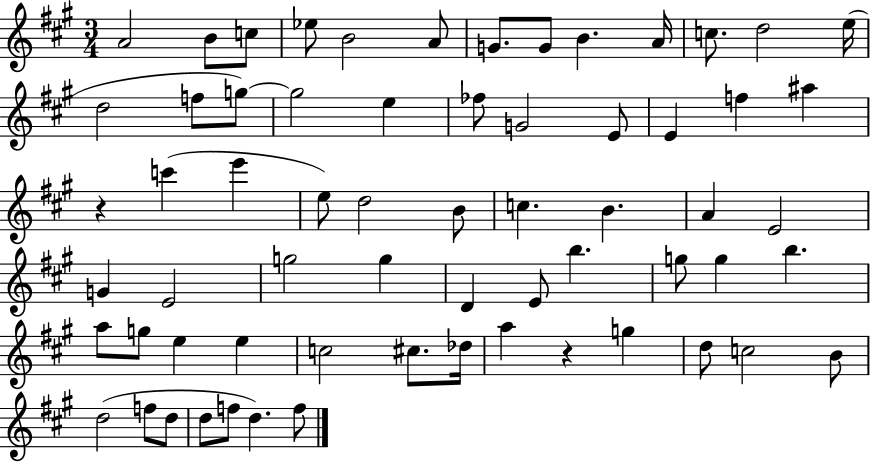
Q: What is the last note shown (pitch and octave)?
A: F5